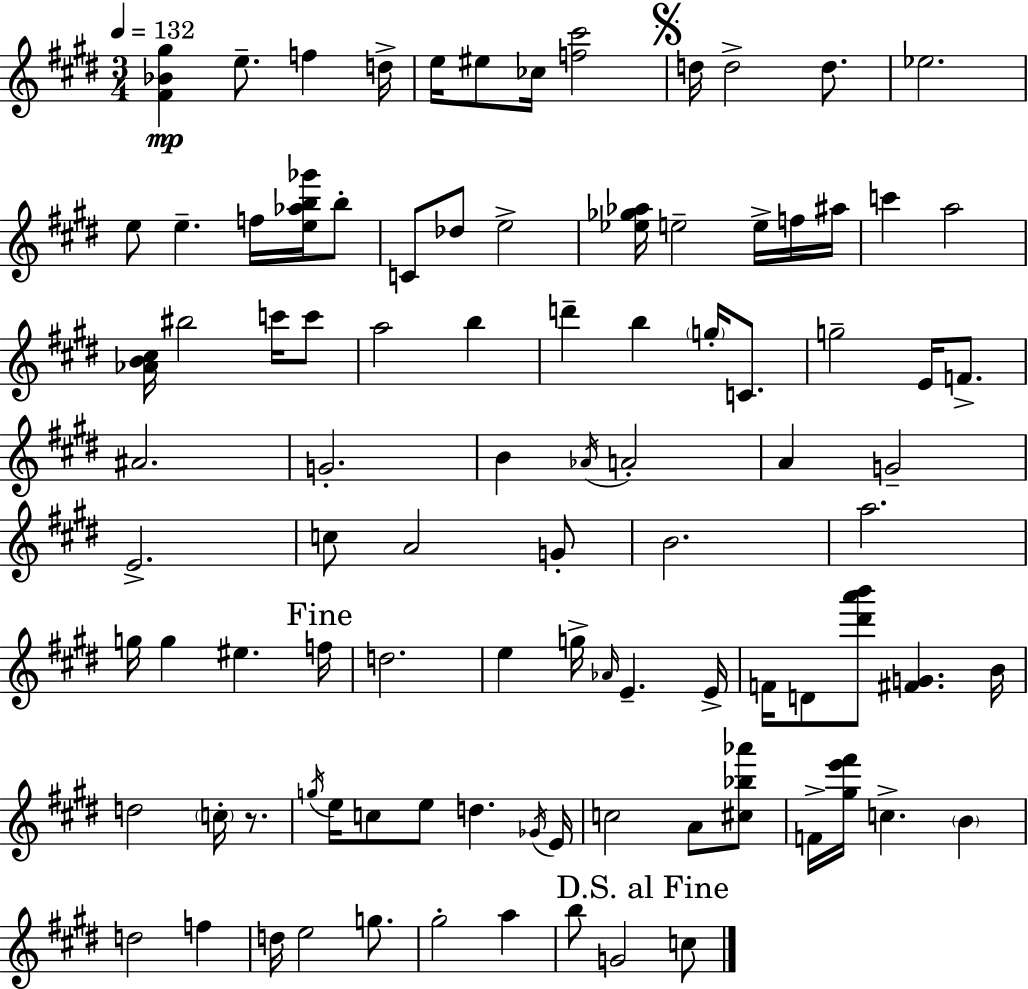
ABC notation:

X:1
T:
M:3/4
L:1/8
Q:1/4=132
K:E
!mp![F_Bg]2 !tenuto!e3/2 =f2 !accent!=d/2 | e/2 ^e _c/2 [=f^c']4 !segno!| =d/2 !accent!=d4 =d3/2 | _e6 |
e !tenuto!e3 =f/2 [e_ab_g']/2 .b | =C _d !accent!e4 | [_e_g_a]/2 !tenuto!=e4 !accent!=e/2 =f/2 ^a/2 | =c'2 a4 |
[_ABc]/2 ^b4 =c'/2 =c' | a4 b2 | !tenuto!=d'2 b2 .=g/2 =C3/2 | !tenuto!=g4 E/2 !accent!=F3/2 |
^A6 | .=G6 | B2 {/_A/2} .=A4 | A2 !tenuto!=G4 |
!accent!E6 | =c A4 .=G | B6 | a6 |
=g/2 =g2 ^e3 =f/2 "^Fine"| =d6 | e2 !accent!=g/2 {_A/2} !tenuto!E3 !accent!E/2 | =F/2 =D [^d'a'b'] [^F=G]3 B/2 |
=d4 .=c/2 z3/2 | {/=g/2} e/2 =c e =d3 {/_G/2} E/2 | =c4 A [^c_b_a'] | !accent!=F/2 [ge'^f']/2 !accent!=c3 B2 |
=d4 =f2 | =d/2 e4 =g3/2 | .g4 a2 | b =G4 =c "^D.S. al Fine"|]